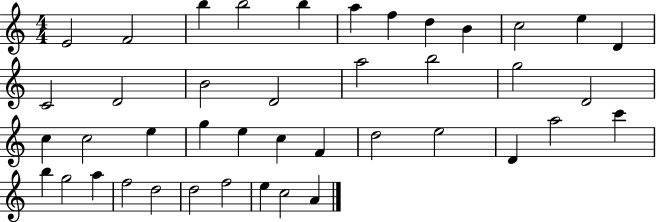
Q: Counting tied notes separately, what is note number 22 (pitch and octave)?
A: C5